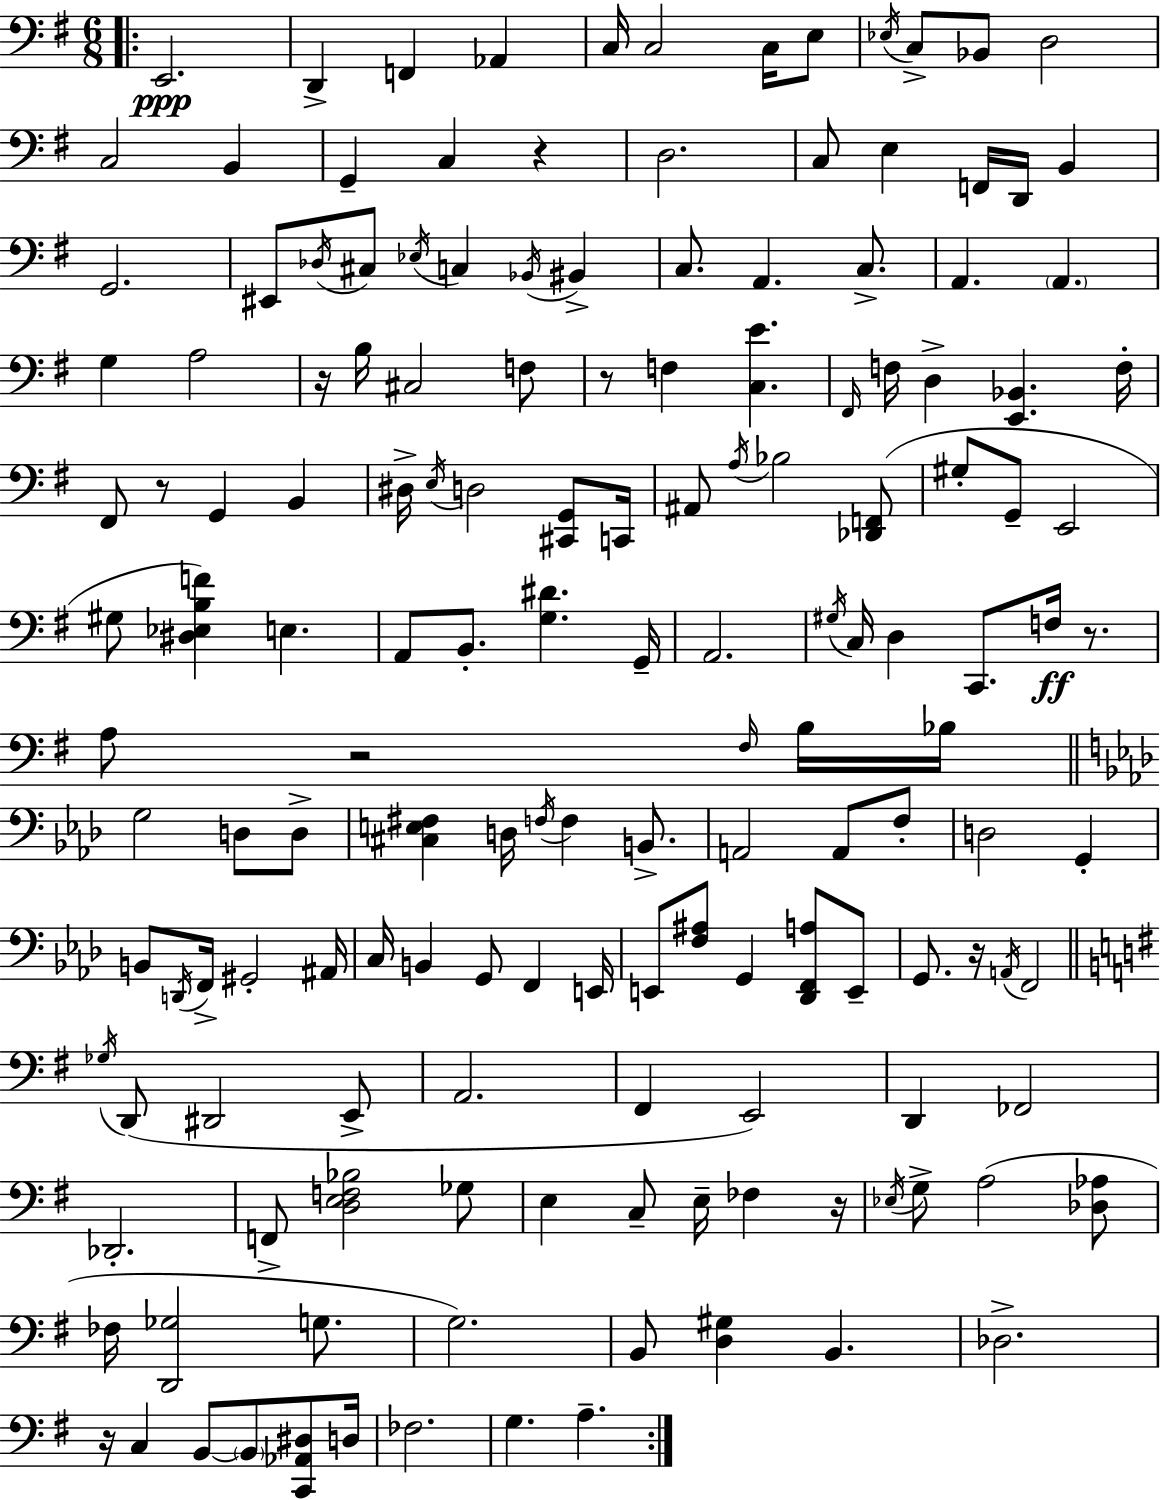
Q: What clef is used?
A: bass